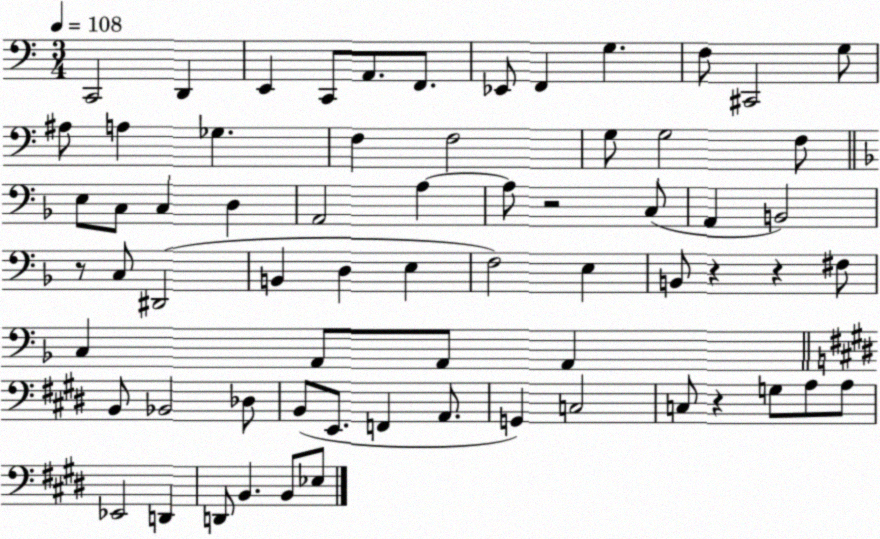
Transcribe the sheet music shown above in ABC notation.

X:1
T:
M:3/4
L:1/8
Q:1/4=108
K:C clef=bass
C,,4 D,,2 | E,,2 C,, A,,3/2 F,,3/2 | _E,, F,,2 G,3 | F, ^C,,4 G, |
^A, =A,2 _G,3 | F,2 F,4 | G, G,4 F, ||
K:F clef=bass
E, C, C,2 D,2 | A,,4 A,2- | A, z4 (C, | A,,2 =B,,4) |
z C, (^D,,4 | =B,,2 D,2 E,2 | F,4) E,2 | =B,, z2 z2 ^F, |
C,2 A,, A,, A,,2 ||
K:E clef=bass
B,, _B,,4 _D, | (B,, E,,3/2 =F,,2 A,,3/2 | =G,,2) =C,4 | =C, z2 =G, A, A, |
_E,,4 =D,,2 | =D,, B,,3 B,, _E, |]